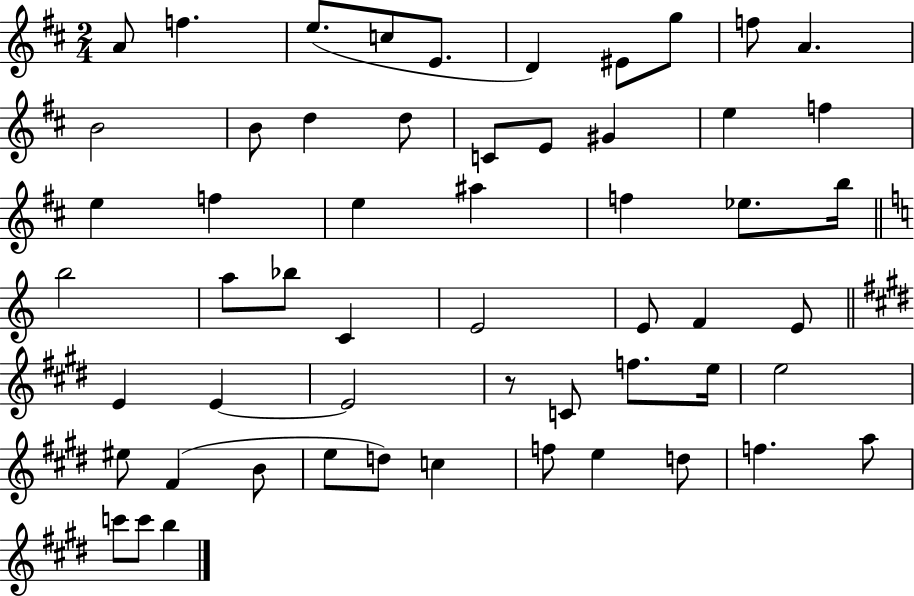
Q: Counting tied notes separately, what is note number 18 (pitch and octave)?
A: E5